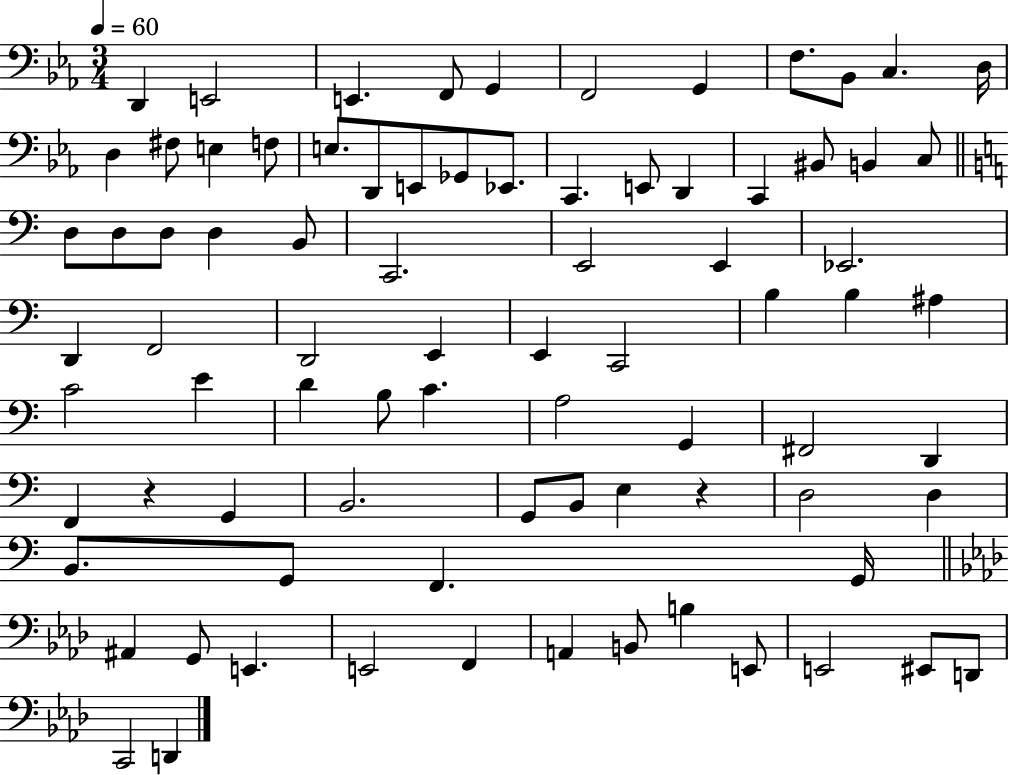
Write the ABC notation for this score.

X:1
T:
M:3/4
L:1/8
Q:1/4=60
K:Eb clef=bass
D,,2 =E,,4 | =E,,3 F,, G,,2 | F,,4 G,,2 | F,3/2 B,, C,3 D,/2 |
D,2 ^F, =E,2 =F, | =E,3/2 D,, =E,, _G,, _E,,3/2 | C,,3 =E,, D,,2 | C,,2 ^B,, =B,,2 C, ||
K:Am clef=bass
D, D, D, D,2 B,, | C,,6 | E,,4 E,,2 | _E,,6 |
D,,2 F,,4 | D,,4 E,,2 | E,,2 C,,4 | B,2 B,2 ^A,2 |
C4 E2 | D2 B, C3 | A,4 G,,2 | ^F,,4 D,,2 |
F,,2 z2 G,,2 | B,,6 | G,, B,, E,2 z2 | D,4 D,2 |
B,,3/2 G,, F,,3 G,,/2 ||
K:Ab clef=bass
^A,,2 G,, =E,,3 | =E,,4 F,,2 | =A,,2 =B,, =B,2 =E,, | =E,,4 ^E,, =D,, |
C,,4 =D,,2 |]